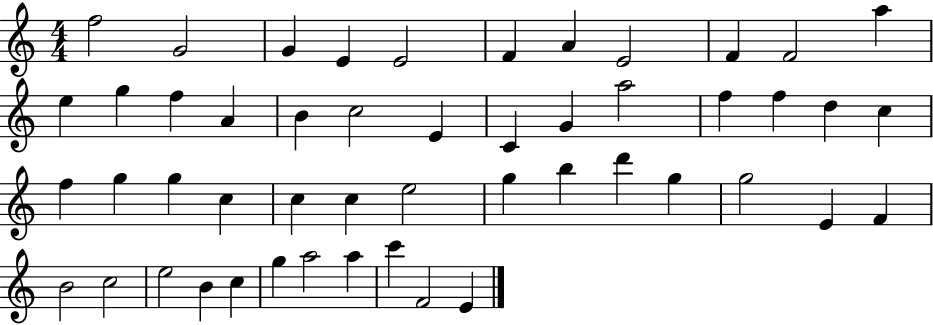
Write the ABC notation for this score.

X:1
T:
M:4/4
L:1/8
K:C
f4 G4 | G2 E2 E4 | F2 A2 E4 | F2 F4 a2 |
e2 g2 f2 A2 | B2 c4 E2 | C2 G2 a4 | f2 f2 d2 c2 |
f2 g2 g2 c2 | c2 c2 e4 | g2 b2 d'2 g2 | g4 E2 F2 |
B4 c4 | e4 B2 c2 | g2 a4 a2 | c'2 F4 E2 |]